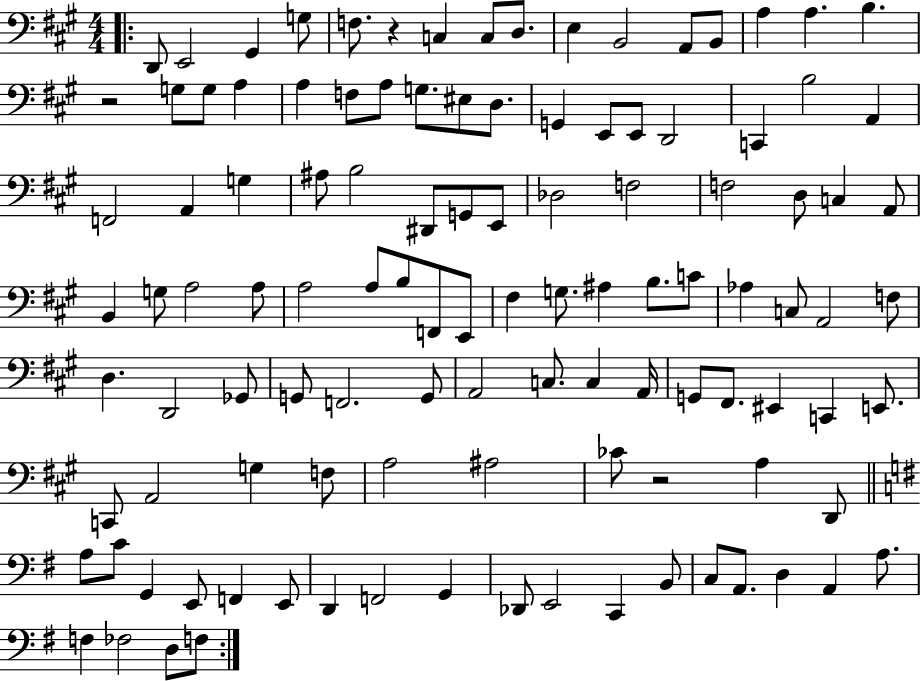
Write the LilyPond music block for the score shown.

{
  \clef bass
  \numericTimeSignature
  \time 4/4
  \key a \major
  \repeat volta 2 { \bar ".|:" d,8 e,2 gis,4 g8 | f8. r4 c4 c8 d8. | e4 b,2 a,8 b,8 | a4 a4. b4. | \break r2 g8 g8 a4 | a4 f8 a8 g8. eis8 d8. | g,4 e,8 e,8 d,2 | c,4 b2 a,4 | \break f,2 a,4 g4 | ais8 b2 dis,8 g,8 e,8 | des2 f2 | f2 d8 c4 a,8 | \break b,4 g8 a2 a8 | a2 a8 b8 f,8 e,8 | fis4 g8. ais4 b8. c'8 | aes4 c8 a,2 f8 | \break d4. d,2 ges,8 | g,8 f,2. g,8 | a,2 c8. c4 a,16 | g,8 fis,8. eis,4 c,4 e,8. | \break c,8 a,2 g4 f8 | a2 ais2 | ces'8 r2 a4 d,8 | \bar "||" \break \key e \minor a8 c'8 g,4 e,8 f,4 e,8 | d,4 f,2 g,4 | des,8 e,2 c,4 b,8 | c8 a,8. d4 a,4 a8. | \break f4 fes2 d8 f8 | }
}